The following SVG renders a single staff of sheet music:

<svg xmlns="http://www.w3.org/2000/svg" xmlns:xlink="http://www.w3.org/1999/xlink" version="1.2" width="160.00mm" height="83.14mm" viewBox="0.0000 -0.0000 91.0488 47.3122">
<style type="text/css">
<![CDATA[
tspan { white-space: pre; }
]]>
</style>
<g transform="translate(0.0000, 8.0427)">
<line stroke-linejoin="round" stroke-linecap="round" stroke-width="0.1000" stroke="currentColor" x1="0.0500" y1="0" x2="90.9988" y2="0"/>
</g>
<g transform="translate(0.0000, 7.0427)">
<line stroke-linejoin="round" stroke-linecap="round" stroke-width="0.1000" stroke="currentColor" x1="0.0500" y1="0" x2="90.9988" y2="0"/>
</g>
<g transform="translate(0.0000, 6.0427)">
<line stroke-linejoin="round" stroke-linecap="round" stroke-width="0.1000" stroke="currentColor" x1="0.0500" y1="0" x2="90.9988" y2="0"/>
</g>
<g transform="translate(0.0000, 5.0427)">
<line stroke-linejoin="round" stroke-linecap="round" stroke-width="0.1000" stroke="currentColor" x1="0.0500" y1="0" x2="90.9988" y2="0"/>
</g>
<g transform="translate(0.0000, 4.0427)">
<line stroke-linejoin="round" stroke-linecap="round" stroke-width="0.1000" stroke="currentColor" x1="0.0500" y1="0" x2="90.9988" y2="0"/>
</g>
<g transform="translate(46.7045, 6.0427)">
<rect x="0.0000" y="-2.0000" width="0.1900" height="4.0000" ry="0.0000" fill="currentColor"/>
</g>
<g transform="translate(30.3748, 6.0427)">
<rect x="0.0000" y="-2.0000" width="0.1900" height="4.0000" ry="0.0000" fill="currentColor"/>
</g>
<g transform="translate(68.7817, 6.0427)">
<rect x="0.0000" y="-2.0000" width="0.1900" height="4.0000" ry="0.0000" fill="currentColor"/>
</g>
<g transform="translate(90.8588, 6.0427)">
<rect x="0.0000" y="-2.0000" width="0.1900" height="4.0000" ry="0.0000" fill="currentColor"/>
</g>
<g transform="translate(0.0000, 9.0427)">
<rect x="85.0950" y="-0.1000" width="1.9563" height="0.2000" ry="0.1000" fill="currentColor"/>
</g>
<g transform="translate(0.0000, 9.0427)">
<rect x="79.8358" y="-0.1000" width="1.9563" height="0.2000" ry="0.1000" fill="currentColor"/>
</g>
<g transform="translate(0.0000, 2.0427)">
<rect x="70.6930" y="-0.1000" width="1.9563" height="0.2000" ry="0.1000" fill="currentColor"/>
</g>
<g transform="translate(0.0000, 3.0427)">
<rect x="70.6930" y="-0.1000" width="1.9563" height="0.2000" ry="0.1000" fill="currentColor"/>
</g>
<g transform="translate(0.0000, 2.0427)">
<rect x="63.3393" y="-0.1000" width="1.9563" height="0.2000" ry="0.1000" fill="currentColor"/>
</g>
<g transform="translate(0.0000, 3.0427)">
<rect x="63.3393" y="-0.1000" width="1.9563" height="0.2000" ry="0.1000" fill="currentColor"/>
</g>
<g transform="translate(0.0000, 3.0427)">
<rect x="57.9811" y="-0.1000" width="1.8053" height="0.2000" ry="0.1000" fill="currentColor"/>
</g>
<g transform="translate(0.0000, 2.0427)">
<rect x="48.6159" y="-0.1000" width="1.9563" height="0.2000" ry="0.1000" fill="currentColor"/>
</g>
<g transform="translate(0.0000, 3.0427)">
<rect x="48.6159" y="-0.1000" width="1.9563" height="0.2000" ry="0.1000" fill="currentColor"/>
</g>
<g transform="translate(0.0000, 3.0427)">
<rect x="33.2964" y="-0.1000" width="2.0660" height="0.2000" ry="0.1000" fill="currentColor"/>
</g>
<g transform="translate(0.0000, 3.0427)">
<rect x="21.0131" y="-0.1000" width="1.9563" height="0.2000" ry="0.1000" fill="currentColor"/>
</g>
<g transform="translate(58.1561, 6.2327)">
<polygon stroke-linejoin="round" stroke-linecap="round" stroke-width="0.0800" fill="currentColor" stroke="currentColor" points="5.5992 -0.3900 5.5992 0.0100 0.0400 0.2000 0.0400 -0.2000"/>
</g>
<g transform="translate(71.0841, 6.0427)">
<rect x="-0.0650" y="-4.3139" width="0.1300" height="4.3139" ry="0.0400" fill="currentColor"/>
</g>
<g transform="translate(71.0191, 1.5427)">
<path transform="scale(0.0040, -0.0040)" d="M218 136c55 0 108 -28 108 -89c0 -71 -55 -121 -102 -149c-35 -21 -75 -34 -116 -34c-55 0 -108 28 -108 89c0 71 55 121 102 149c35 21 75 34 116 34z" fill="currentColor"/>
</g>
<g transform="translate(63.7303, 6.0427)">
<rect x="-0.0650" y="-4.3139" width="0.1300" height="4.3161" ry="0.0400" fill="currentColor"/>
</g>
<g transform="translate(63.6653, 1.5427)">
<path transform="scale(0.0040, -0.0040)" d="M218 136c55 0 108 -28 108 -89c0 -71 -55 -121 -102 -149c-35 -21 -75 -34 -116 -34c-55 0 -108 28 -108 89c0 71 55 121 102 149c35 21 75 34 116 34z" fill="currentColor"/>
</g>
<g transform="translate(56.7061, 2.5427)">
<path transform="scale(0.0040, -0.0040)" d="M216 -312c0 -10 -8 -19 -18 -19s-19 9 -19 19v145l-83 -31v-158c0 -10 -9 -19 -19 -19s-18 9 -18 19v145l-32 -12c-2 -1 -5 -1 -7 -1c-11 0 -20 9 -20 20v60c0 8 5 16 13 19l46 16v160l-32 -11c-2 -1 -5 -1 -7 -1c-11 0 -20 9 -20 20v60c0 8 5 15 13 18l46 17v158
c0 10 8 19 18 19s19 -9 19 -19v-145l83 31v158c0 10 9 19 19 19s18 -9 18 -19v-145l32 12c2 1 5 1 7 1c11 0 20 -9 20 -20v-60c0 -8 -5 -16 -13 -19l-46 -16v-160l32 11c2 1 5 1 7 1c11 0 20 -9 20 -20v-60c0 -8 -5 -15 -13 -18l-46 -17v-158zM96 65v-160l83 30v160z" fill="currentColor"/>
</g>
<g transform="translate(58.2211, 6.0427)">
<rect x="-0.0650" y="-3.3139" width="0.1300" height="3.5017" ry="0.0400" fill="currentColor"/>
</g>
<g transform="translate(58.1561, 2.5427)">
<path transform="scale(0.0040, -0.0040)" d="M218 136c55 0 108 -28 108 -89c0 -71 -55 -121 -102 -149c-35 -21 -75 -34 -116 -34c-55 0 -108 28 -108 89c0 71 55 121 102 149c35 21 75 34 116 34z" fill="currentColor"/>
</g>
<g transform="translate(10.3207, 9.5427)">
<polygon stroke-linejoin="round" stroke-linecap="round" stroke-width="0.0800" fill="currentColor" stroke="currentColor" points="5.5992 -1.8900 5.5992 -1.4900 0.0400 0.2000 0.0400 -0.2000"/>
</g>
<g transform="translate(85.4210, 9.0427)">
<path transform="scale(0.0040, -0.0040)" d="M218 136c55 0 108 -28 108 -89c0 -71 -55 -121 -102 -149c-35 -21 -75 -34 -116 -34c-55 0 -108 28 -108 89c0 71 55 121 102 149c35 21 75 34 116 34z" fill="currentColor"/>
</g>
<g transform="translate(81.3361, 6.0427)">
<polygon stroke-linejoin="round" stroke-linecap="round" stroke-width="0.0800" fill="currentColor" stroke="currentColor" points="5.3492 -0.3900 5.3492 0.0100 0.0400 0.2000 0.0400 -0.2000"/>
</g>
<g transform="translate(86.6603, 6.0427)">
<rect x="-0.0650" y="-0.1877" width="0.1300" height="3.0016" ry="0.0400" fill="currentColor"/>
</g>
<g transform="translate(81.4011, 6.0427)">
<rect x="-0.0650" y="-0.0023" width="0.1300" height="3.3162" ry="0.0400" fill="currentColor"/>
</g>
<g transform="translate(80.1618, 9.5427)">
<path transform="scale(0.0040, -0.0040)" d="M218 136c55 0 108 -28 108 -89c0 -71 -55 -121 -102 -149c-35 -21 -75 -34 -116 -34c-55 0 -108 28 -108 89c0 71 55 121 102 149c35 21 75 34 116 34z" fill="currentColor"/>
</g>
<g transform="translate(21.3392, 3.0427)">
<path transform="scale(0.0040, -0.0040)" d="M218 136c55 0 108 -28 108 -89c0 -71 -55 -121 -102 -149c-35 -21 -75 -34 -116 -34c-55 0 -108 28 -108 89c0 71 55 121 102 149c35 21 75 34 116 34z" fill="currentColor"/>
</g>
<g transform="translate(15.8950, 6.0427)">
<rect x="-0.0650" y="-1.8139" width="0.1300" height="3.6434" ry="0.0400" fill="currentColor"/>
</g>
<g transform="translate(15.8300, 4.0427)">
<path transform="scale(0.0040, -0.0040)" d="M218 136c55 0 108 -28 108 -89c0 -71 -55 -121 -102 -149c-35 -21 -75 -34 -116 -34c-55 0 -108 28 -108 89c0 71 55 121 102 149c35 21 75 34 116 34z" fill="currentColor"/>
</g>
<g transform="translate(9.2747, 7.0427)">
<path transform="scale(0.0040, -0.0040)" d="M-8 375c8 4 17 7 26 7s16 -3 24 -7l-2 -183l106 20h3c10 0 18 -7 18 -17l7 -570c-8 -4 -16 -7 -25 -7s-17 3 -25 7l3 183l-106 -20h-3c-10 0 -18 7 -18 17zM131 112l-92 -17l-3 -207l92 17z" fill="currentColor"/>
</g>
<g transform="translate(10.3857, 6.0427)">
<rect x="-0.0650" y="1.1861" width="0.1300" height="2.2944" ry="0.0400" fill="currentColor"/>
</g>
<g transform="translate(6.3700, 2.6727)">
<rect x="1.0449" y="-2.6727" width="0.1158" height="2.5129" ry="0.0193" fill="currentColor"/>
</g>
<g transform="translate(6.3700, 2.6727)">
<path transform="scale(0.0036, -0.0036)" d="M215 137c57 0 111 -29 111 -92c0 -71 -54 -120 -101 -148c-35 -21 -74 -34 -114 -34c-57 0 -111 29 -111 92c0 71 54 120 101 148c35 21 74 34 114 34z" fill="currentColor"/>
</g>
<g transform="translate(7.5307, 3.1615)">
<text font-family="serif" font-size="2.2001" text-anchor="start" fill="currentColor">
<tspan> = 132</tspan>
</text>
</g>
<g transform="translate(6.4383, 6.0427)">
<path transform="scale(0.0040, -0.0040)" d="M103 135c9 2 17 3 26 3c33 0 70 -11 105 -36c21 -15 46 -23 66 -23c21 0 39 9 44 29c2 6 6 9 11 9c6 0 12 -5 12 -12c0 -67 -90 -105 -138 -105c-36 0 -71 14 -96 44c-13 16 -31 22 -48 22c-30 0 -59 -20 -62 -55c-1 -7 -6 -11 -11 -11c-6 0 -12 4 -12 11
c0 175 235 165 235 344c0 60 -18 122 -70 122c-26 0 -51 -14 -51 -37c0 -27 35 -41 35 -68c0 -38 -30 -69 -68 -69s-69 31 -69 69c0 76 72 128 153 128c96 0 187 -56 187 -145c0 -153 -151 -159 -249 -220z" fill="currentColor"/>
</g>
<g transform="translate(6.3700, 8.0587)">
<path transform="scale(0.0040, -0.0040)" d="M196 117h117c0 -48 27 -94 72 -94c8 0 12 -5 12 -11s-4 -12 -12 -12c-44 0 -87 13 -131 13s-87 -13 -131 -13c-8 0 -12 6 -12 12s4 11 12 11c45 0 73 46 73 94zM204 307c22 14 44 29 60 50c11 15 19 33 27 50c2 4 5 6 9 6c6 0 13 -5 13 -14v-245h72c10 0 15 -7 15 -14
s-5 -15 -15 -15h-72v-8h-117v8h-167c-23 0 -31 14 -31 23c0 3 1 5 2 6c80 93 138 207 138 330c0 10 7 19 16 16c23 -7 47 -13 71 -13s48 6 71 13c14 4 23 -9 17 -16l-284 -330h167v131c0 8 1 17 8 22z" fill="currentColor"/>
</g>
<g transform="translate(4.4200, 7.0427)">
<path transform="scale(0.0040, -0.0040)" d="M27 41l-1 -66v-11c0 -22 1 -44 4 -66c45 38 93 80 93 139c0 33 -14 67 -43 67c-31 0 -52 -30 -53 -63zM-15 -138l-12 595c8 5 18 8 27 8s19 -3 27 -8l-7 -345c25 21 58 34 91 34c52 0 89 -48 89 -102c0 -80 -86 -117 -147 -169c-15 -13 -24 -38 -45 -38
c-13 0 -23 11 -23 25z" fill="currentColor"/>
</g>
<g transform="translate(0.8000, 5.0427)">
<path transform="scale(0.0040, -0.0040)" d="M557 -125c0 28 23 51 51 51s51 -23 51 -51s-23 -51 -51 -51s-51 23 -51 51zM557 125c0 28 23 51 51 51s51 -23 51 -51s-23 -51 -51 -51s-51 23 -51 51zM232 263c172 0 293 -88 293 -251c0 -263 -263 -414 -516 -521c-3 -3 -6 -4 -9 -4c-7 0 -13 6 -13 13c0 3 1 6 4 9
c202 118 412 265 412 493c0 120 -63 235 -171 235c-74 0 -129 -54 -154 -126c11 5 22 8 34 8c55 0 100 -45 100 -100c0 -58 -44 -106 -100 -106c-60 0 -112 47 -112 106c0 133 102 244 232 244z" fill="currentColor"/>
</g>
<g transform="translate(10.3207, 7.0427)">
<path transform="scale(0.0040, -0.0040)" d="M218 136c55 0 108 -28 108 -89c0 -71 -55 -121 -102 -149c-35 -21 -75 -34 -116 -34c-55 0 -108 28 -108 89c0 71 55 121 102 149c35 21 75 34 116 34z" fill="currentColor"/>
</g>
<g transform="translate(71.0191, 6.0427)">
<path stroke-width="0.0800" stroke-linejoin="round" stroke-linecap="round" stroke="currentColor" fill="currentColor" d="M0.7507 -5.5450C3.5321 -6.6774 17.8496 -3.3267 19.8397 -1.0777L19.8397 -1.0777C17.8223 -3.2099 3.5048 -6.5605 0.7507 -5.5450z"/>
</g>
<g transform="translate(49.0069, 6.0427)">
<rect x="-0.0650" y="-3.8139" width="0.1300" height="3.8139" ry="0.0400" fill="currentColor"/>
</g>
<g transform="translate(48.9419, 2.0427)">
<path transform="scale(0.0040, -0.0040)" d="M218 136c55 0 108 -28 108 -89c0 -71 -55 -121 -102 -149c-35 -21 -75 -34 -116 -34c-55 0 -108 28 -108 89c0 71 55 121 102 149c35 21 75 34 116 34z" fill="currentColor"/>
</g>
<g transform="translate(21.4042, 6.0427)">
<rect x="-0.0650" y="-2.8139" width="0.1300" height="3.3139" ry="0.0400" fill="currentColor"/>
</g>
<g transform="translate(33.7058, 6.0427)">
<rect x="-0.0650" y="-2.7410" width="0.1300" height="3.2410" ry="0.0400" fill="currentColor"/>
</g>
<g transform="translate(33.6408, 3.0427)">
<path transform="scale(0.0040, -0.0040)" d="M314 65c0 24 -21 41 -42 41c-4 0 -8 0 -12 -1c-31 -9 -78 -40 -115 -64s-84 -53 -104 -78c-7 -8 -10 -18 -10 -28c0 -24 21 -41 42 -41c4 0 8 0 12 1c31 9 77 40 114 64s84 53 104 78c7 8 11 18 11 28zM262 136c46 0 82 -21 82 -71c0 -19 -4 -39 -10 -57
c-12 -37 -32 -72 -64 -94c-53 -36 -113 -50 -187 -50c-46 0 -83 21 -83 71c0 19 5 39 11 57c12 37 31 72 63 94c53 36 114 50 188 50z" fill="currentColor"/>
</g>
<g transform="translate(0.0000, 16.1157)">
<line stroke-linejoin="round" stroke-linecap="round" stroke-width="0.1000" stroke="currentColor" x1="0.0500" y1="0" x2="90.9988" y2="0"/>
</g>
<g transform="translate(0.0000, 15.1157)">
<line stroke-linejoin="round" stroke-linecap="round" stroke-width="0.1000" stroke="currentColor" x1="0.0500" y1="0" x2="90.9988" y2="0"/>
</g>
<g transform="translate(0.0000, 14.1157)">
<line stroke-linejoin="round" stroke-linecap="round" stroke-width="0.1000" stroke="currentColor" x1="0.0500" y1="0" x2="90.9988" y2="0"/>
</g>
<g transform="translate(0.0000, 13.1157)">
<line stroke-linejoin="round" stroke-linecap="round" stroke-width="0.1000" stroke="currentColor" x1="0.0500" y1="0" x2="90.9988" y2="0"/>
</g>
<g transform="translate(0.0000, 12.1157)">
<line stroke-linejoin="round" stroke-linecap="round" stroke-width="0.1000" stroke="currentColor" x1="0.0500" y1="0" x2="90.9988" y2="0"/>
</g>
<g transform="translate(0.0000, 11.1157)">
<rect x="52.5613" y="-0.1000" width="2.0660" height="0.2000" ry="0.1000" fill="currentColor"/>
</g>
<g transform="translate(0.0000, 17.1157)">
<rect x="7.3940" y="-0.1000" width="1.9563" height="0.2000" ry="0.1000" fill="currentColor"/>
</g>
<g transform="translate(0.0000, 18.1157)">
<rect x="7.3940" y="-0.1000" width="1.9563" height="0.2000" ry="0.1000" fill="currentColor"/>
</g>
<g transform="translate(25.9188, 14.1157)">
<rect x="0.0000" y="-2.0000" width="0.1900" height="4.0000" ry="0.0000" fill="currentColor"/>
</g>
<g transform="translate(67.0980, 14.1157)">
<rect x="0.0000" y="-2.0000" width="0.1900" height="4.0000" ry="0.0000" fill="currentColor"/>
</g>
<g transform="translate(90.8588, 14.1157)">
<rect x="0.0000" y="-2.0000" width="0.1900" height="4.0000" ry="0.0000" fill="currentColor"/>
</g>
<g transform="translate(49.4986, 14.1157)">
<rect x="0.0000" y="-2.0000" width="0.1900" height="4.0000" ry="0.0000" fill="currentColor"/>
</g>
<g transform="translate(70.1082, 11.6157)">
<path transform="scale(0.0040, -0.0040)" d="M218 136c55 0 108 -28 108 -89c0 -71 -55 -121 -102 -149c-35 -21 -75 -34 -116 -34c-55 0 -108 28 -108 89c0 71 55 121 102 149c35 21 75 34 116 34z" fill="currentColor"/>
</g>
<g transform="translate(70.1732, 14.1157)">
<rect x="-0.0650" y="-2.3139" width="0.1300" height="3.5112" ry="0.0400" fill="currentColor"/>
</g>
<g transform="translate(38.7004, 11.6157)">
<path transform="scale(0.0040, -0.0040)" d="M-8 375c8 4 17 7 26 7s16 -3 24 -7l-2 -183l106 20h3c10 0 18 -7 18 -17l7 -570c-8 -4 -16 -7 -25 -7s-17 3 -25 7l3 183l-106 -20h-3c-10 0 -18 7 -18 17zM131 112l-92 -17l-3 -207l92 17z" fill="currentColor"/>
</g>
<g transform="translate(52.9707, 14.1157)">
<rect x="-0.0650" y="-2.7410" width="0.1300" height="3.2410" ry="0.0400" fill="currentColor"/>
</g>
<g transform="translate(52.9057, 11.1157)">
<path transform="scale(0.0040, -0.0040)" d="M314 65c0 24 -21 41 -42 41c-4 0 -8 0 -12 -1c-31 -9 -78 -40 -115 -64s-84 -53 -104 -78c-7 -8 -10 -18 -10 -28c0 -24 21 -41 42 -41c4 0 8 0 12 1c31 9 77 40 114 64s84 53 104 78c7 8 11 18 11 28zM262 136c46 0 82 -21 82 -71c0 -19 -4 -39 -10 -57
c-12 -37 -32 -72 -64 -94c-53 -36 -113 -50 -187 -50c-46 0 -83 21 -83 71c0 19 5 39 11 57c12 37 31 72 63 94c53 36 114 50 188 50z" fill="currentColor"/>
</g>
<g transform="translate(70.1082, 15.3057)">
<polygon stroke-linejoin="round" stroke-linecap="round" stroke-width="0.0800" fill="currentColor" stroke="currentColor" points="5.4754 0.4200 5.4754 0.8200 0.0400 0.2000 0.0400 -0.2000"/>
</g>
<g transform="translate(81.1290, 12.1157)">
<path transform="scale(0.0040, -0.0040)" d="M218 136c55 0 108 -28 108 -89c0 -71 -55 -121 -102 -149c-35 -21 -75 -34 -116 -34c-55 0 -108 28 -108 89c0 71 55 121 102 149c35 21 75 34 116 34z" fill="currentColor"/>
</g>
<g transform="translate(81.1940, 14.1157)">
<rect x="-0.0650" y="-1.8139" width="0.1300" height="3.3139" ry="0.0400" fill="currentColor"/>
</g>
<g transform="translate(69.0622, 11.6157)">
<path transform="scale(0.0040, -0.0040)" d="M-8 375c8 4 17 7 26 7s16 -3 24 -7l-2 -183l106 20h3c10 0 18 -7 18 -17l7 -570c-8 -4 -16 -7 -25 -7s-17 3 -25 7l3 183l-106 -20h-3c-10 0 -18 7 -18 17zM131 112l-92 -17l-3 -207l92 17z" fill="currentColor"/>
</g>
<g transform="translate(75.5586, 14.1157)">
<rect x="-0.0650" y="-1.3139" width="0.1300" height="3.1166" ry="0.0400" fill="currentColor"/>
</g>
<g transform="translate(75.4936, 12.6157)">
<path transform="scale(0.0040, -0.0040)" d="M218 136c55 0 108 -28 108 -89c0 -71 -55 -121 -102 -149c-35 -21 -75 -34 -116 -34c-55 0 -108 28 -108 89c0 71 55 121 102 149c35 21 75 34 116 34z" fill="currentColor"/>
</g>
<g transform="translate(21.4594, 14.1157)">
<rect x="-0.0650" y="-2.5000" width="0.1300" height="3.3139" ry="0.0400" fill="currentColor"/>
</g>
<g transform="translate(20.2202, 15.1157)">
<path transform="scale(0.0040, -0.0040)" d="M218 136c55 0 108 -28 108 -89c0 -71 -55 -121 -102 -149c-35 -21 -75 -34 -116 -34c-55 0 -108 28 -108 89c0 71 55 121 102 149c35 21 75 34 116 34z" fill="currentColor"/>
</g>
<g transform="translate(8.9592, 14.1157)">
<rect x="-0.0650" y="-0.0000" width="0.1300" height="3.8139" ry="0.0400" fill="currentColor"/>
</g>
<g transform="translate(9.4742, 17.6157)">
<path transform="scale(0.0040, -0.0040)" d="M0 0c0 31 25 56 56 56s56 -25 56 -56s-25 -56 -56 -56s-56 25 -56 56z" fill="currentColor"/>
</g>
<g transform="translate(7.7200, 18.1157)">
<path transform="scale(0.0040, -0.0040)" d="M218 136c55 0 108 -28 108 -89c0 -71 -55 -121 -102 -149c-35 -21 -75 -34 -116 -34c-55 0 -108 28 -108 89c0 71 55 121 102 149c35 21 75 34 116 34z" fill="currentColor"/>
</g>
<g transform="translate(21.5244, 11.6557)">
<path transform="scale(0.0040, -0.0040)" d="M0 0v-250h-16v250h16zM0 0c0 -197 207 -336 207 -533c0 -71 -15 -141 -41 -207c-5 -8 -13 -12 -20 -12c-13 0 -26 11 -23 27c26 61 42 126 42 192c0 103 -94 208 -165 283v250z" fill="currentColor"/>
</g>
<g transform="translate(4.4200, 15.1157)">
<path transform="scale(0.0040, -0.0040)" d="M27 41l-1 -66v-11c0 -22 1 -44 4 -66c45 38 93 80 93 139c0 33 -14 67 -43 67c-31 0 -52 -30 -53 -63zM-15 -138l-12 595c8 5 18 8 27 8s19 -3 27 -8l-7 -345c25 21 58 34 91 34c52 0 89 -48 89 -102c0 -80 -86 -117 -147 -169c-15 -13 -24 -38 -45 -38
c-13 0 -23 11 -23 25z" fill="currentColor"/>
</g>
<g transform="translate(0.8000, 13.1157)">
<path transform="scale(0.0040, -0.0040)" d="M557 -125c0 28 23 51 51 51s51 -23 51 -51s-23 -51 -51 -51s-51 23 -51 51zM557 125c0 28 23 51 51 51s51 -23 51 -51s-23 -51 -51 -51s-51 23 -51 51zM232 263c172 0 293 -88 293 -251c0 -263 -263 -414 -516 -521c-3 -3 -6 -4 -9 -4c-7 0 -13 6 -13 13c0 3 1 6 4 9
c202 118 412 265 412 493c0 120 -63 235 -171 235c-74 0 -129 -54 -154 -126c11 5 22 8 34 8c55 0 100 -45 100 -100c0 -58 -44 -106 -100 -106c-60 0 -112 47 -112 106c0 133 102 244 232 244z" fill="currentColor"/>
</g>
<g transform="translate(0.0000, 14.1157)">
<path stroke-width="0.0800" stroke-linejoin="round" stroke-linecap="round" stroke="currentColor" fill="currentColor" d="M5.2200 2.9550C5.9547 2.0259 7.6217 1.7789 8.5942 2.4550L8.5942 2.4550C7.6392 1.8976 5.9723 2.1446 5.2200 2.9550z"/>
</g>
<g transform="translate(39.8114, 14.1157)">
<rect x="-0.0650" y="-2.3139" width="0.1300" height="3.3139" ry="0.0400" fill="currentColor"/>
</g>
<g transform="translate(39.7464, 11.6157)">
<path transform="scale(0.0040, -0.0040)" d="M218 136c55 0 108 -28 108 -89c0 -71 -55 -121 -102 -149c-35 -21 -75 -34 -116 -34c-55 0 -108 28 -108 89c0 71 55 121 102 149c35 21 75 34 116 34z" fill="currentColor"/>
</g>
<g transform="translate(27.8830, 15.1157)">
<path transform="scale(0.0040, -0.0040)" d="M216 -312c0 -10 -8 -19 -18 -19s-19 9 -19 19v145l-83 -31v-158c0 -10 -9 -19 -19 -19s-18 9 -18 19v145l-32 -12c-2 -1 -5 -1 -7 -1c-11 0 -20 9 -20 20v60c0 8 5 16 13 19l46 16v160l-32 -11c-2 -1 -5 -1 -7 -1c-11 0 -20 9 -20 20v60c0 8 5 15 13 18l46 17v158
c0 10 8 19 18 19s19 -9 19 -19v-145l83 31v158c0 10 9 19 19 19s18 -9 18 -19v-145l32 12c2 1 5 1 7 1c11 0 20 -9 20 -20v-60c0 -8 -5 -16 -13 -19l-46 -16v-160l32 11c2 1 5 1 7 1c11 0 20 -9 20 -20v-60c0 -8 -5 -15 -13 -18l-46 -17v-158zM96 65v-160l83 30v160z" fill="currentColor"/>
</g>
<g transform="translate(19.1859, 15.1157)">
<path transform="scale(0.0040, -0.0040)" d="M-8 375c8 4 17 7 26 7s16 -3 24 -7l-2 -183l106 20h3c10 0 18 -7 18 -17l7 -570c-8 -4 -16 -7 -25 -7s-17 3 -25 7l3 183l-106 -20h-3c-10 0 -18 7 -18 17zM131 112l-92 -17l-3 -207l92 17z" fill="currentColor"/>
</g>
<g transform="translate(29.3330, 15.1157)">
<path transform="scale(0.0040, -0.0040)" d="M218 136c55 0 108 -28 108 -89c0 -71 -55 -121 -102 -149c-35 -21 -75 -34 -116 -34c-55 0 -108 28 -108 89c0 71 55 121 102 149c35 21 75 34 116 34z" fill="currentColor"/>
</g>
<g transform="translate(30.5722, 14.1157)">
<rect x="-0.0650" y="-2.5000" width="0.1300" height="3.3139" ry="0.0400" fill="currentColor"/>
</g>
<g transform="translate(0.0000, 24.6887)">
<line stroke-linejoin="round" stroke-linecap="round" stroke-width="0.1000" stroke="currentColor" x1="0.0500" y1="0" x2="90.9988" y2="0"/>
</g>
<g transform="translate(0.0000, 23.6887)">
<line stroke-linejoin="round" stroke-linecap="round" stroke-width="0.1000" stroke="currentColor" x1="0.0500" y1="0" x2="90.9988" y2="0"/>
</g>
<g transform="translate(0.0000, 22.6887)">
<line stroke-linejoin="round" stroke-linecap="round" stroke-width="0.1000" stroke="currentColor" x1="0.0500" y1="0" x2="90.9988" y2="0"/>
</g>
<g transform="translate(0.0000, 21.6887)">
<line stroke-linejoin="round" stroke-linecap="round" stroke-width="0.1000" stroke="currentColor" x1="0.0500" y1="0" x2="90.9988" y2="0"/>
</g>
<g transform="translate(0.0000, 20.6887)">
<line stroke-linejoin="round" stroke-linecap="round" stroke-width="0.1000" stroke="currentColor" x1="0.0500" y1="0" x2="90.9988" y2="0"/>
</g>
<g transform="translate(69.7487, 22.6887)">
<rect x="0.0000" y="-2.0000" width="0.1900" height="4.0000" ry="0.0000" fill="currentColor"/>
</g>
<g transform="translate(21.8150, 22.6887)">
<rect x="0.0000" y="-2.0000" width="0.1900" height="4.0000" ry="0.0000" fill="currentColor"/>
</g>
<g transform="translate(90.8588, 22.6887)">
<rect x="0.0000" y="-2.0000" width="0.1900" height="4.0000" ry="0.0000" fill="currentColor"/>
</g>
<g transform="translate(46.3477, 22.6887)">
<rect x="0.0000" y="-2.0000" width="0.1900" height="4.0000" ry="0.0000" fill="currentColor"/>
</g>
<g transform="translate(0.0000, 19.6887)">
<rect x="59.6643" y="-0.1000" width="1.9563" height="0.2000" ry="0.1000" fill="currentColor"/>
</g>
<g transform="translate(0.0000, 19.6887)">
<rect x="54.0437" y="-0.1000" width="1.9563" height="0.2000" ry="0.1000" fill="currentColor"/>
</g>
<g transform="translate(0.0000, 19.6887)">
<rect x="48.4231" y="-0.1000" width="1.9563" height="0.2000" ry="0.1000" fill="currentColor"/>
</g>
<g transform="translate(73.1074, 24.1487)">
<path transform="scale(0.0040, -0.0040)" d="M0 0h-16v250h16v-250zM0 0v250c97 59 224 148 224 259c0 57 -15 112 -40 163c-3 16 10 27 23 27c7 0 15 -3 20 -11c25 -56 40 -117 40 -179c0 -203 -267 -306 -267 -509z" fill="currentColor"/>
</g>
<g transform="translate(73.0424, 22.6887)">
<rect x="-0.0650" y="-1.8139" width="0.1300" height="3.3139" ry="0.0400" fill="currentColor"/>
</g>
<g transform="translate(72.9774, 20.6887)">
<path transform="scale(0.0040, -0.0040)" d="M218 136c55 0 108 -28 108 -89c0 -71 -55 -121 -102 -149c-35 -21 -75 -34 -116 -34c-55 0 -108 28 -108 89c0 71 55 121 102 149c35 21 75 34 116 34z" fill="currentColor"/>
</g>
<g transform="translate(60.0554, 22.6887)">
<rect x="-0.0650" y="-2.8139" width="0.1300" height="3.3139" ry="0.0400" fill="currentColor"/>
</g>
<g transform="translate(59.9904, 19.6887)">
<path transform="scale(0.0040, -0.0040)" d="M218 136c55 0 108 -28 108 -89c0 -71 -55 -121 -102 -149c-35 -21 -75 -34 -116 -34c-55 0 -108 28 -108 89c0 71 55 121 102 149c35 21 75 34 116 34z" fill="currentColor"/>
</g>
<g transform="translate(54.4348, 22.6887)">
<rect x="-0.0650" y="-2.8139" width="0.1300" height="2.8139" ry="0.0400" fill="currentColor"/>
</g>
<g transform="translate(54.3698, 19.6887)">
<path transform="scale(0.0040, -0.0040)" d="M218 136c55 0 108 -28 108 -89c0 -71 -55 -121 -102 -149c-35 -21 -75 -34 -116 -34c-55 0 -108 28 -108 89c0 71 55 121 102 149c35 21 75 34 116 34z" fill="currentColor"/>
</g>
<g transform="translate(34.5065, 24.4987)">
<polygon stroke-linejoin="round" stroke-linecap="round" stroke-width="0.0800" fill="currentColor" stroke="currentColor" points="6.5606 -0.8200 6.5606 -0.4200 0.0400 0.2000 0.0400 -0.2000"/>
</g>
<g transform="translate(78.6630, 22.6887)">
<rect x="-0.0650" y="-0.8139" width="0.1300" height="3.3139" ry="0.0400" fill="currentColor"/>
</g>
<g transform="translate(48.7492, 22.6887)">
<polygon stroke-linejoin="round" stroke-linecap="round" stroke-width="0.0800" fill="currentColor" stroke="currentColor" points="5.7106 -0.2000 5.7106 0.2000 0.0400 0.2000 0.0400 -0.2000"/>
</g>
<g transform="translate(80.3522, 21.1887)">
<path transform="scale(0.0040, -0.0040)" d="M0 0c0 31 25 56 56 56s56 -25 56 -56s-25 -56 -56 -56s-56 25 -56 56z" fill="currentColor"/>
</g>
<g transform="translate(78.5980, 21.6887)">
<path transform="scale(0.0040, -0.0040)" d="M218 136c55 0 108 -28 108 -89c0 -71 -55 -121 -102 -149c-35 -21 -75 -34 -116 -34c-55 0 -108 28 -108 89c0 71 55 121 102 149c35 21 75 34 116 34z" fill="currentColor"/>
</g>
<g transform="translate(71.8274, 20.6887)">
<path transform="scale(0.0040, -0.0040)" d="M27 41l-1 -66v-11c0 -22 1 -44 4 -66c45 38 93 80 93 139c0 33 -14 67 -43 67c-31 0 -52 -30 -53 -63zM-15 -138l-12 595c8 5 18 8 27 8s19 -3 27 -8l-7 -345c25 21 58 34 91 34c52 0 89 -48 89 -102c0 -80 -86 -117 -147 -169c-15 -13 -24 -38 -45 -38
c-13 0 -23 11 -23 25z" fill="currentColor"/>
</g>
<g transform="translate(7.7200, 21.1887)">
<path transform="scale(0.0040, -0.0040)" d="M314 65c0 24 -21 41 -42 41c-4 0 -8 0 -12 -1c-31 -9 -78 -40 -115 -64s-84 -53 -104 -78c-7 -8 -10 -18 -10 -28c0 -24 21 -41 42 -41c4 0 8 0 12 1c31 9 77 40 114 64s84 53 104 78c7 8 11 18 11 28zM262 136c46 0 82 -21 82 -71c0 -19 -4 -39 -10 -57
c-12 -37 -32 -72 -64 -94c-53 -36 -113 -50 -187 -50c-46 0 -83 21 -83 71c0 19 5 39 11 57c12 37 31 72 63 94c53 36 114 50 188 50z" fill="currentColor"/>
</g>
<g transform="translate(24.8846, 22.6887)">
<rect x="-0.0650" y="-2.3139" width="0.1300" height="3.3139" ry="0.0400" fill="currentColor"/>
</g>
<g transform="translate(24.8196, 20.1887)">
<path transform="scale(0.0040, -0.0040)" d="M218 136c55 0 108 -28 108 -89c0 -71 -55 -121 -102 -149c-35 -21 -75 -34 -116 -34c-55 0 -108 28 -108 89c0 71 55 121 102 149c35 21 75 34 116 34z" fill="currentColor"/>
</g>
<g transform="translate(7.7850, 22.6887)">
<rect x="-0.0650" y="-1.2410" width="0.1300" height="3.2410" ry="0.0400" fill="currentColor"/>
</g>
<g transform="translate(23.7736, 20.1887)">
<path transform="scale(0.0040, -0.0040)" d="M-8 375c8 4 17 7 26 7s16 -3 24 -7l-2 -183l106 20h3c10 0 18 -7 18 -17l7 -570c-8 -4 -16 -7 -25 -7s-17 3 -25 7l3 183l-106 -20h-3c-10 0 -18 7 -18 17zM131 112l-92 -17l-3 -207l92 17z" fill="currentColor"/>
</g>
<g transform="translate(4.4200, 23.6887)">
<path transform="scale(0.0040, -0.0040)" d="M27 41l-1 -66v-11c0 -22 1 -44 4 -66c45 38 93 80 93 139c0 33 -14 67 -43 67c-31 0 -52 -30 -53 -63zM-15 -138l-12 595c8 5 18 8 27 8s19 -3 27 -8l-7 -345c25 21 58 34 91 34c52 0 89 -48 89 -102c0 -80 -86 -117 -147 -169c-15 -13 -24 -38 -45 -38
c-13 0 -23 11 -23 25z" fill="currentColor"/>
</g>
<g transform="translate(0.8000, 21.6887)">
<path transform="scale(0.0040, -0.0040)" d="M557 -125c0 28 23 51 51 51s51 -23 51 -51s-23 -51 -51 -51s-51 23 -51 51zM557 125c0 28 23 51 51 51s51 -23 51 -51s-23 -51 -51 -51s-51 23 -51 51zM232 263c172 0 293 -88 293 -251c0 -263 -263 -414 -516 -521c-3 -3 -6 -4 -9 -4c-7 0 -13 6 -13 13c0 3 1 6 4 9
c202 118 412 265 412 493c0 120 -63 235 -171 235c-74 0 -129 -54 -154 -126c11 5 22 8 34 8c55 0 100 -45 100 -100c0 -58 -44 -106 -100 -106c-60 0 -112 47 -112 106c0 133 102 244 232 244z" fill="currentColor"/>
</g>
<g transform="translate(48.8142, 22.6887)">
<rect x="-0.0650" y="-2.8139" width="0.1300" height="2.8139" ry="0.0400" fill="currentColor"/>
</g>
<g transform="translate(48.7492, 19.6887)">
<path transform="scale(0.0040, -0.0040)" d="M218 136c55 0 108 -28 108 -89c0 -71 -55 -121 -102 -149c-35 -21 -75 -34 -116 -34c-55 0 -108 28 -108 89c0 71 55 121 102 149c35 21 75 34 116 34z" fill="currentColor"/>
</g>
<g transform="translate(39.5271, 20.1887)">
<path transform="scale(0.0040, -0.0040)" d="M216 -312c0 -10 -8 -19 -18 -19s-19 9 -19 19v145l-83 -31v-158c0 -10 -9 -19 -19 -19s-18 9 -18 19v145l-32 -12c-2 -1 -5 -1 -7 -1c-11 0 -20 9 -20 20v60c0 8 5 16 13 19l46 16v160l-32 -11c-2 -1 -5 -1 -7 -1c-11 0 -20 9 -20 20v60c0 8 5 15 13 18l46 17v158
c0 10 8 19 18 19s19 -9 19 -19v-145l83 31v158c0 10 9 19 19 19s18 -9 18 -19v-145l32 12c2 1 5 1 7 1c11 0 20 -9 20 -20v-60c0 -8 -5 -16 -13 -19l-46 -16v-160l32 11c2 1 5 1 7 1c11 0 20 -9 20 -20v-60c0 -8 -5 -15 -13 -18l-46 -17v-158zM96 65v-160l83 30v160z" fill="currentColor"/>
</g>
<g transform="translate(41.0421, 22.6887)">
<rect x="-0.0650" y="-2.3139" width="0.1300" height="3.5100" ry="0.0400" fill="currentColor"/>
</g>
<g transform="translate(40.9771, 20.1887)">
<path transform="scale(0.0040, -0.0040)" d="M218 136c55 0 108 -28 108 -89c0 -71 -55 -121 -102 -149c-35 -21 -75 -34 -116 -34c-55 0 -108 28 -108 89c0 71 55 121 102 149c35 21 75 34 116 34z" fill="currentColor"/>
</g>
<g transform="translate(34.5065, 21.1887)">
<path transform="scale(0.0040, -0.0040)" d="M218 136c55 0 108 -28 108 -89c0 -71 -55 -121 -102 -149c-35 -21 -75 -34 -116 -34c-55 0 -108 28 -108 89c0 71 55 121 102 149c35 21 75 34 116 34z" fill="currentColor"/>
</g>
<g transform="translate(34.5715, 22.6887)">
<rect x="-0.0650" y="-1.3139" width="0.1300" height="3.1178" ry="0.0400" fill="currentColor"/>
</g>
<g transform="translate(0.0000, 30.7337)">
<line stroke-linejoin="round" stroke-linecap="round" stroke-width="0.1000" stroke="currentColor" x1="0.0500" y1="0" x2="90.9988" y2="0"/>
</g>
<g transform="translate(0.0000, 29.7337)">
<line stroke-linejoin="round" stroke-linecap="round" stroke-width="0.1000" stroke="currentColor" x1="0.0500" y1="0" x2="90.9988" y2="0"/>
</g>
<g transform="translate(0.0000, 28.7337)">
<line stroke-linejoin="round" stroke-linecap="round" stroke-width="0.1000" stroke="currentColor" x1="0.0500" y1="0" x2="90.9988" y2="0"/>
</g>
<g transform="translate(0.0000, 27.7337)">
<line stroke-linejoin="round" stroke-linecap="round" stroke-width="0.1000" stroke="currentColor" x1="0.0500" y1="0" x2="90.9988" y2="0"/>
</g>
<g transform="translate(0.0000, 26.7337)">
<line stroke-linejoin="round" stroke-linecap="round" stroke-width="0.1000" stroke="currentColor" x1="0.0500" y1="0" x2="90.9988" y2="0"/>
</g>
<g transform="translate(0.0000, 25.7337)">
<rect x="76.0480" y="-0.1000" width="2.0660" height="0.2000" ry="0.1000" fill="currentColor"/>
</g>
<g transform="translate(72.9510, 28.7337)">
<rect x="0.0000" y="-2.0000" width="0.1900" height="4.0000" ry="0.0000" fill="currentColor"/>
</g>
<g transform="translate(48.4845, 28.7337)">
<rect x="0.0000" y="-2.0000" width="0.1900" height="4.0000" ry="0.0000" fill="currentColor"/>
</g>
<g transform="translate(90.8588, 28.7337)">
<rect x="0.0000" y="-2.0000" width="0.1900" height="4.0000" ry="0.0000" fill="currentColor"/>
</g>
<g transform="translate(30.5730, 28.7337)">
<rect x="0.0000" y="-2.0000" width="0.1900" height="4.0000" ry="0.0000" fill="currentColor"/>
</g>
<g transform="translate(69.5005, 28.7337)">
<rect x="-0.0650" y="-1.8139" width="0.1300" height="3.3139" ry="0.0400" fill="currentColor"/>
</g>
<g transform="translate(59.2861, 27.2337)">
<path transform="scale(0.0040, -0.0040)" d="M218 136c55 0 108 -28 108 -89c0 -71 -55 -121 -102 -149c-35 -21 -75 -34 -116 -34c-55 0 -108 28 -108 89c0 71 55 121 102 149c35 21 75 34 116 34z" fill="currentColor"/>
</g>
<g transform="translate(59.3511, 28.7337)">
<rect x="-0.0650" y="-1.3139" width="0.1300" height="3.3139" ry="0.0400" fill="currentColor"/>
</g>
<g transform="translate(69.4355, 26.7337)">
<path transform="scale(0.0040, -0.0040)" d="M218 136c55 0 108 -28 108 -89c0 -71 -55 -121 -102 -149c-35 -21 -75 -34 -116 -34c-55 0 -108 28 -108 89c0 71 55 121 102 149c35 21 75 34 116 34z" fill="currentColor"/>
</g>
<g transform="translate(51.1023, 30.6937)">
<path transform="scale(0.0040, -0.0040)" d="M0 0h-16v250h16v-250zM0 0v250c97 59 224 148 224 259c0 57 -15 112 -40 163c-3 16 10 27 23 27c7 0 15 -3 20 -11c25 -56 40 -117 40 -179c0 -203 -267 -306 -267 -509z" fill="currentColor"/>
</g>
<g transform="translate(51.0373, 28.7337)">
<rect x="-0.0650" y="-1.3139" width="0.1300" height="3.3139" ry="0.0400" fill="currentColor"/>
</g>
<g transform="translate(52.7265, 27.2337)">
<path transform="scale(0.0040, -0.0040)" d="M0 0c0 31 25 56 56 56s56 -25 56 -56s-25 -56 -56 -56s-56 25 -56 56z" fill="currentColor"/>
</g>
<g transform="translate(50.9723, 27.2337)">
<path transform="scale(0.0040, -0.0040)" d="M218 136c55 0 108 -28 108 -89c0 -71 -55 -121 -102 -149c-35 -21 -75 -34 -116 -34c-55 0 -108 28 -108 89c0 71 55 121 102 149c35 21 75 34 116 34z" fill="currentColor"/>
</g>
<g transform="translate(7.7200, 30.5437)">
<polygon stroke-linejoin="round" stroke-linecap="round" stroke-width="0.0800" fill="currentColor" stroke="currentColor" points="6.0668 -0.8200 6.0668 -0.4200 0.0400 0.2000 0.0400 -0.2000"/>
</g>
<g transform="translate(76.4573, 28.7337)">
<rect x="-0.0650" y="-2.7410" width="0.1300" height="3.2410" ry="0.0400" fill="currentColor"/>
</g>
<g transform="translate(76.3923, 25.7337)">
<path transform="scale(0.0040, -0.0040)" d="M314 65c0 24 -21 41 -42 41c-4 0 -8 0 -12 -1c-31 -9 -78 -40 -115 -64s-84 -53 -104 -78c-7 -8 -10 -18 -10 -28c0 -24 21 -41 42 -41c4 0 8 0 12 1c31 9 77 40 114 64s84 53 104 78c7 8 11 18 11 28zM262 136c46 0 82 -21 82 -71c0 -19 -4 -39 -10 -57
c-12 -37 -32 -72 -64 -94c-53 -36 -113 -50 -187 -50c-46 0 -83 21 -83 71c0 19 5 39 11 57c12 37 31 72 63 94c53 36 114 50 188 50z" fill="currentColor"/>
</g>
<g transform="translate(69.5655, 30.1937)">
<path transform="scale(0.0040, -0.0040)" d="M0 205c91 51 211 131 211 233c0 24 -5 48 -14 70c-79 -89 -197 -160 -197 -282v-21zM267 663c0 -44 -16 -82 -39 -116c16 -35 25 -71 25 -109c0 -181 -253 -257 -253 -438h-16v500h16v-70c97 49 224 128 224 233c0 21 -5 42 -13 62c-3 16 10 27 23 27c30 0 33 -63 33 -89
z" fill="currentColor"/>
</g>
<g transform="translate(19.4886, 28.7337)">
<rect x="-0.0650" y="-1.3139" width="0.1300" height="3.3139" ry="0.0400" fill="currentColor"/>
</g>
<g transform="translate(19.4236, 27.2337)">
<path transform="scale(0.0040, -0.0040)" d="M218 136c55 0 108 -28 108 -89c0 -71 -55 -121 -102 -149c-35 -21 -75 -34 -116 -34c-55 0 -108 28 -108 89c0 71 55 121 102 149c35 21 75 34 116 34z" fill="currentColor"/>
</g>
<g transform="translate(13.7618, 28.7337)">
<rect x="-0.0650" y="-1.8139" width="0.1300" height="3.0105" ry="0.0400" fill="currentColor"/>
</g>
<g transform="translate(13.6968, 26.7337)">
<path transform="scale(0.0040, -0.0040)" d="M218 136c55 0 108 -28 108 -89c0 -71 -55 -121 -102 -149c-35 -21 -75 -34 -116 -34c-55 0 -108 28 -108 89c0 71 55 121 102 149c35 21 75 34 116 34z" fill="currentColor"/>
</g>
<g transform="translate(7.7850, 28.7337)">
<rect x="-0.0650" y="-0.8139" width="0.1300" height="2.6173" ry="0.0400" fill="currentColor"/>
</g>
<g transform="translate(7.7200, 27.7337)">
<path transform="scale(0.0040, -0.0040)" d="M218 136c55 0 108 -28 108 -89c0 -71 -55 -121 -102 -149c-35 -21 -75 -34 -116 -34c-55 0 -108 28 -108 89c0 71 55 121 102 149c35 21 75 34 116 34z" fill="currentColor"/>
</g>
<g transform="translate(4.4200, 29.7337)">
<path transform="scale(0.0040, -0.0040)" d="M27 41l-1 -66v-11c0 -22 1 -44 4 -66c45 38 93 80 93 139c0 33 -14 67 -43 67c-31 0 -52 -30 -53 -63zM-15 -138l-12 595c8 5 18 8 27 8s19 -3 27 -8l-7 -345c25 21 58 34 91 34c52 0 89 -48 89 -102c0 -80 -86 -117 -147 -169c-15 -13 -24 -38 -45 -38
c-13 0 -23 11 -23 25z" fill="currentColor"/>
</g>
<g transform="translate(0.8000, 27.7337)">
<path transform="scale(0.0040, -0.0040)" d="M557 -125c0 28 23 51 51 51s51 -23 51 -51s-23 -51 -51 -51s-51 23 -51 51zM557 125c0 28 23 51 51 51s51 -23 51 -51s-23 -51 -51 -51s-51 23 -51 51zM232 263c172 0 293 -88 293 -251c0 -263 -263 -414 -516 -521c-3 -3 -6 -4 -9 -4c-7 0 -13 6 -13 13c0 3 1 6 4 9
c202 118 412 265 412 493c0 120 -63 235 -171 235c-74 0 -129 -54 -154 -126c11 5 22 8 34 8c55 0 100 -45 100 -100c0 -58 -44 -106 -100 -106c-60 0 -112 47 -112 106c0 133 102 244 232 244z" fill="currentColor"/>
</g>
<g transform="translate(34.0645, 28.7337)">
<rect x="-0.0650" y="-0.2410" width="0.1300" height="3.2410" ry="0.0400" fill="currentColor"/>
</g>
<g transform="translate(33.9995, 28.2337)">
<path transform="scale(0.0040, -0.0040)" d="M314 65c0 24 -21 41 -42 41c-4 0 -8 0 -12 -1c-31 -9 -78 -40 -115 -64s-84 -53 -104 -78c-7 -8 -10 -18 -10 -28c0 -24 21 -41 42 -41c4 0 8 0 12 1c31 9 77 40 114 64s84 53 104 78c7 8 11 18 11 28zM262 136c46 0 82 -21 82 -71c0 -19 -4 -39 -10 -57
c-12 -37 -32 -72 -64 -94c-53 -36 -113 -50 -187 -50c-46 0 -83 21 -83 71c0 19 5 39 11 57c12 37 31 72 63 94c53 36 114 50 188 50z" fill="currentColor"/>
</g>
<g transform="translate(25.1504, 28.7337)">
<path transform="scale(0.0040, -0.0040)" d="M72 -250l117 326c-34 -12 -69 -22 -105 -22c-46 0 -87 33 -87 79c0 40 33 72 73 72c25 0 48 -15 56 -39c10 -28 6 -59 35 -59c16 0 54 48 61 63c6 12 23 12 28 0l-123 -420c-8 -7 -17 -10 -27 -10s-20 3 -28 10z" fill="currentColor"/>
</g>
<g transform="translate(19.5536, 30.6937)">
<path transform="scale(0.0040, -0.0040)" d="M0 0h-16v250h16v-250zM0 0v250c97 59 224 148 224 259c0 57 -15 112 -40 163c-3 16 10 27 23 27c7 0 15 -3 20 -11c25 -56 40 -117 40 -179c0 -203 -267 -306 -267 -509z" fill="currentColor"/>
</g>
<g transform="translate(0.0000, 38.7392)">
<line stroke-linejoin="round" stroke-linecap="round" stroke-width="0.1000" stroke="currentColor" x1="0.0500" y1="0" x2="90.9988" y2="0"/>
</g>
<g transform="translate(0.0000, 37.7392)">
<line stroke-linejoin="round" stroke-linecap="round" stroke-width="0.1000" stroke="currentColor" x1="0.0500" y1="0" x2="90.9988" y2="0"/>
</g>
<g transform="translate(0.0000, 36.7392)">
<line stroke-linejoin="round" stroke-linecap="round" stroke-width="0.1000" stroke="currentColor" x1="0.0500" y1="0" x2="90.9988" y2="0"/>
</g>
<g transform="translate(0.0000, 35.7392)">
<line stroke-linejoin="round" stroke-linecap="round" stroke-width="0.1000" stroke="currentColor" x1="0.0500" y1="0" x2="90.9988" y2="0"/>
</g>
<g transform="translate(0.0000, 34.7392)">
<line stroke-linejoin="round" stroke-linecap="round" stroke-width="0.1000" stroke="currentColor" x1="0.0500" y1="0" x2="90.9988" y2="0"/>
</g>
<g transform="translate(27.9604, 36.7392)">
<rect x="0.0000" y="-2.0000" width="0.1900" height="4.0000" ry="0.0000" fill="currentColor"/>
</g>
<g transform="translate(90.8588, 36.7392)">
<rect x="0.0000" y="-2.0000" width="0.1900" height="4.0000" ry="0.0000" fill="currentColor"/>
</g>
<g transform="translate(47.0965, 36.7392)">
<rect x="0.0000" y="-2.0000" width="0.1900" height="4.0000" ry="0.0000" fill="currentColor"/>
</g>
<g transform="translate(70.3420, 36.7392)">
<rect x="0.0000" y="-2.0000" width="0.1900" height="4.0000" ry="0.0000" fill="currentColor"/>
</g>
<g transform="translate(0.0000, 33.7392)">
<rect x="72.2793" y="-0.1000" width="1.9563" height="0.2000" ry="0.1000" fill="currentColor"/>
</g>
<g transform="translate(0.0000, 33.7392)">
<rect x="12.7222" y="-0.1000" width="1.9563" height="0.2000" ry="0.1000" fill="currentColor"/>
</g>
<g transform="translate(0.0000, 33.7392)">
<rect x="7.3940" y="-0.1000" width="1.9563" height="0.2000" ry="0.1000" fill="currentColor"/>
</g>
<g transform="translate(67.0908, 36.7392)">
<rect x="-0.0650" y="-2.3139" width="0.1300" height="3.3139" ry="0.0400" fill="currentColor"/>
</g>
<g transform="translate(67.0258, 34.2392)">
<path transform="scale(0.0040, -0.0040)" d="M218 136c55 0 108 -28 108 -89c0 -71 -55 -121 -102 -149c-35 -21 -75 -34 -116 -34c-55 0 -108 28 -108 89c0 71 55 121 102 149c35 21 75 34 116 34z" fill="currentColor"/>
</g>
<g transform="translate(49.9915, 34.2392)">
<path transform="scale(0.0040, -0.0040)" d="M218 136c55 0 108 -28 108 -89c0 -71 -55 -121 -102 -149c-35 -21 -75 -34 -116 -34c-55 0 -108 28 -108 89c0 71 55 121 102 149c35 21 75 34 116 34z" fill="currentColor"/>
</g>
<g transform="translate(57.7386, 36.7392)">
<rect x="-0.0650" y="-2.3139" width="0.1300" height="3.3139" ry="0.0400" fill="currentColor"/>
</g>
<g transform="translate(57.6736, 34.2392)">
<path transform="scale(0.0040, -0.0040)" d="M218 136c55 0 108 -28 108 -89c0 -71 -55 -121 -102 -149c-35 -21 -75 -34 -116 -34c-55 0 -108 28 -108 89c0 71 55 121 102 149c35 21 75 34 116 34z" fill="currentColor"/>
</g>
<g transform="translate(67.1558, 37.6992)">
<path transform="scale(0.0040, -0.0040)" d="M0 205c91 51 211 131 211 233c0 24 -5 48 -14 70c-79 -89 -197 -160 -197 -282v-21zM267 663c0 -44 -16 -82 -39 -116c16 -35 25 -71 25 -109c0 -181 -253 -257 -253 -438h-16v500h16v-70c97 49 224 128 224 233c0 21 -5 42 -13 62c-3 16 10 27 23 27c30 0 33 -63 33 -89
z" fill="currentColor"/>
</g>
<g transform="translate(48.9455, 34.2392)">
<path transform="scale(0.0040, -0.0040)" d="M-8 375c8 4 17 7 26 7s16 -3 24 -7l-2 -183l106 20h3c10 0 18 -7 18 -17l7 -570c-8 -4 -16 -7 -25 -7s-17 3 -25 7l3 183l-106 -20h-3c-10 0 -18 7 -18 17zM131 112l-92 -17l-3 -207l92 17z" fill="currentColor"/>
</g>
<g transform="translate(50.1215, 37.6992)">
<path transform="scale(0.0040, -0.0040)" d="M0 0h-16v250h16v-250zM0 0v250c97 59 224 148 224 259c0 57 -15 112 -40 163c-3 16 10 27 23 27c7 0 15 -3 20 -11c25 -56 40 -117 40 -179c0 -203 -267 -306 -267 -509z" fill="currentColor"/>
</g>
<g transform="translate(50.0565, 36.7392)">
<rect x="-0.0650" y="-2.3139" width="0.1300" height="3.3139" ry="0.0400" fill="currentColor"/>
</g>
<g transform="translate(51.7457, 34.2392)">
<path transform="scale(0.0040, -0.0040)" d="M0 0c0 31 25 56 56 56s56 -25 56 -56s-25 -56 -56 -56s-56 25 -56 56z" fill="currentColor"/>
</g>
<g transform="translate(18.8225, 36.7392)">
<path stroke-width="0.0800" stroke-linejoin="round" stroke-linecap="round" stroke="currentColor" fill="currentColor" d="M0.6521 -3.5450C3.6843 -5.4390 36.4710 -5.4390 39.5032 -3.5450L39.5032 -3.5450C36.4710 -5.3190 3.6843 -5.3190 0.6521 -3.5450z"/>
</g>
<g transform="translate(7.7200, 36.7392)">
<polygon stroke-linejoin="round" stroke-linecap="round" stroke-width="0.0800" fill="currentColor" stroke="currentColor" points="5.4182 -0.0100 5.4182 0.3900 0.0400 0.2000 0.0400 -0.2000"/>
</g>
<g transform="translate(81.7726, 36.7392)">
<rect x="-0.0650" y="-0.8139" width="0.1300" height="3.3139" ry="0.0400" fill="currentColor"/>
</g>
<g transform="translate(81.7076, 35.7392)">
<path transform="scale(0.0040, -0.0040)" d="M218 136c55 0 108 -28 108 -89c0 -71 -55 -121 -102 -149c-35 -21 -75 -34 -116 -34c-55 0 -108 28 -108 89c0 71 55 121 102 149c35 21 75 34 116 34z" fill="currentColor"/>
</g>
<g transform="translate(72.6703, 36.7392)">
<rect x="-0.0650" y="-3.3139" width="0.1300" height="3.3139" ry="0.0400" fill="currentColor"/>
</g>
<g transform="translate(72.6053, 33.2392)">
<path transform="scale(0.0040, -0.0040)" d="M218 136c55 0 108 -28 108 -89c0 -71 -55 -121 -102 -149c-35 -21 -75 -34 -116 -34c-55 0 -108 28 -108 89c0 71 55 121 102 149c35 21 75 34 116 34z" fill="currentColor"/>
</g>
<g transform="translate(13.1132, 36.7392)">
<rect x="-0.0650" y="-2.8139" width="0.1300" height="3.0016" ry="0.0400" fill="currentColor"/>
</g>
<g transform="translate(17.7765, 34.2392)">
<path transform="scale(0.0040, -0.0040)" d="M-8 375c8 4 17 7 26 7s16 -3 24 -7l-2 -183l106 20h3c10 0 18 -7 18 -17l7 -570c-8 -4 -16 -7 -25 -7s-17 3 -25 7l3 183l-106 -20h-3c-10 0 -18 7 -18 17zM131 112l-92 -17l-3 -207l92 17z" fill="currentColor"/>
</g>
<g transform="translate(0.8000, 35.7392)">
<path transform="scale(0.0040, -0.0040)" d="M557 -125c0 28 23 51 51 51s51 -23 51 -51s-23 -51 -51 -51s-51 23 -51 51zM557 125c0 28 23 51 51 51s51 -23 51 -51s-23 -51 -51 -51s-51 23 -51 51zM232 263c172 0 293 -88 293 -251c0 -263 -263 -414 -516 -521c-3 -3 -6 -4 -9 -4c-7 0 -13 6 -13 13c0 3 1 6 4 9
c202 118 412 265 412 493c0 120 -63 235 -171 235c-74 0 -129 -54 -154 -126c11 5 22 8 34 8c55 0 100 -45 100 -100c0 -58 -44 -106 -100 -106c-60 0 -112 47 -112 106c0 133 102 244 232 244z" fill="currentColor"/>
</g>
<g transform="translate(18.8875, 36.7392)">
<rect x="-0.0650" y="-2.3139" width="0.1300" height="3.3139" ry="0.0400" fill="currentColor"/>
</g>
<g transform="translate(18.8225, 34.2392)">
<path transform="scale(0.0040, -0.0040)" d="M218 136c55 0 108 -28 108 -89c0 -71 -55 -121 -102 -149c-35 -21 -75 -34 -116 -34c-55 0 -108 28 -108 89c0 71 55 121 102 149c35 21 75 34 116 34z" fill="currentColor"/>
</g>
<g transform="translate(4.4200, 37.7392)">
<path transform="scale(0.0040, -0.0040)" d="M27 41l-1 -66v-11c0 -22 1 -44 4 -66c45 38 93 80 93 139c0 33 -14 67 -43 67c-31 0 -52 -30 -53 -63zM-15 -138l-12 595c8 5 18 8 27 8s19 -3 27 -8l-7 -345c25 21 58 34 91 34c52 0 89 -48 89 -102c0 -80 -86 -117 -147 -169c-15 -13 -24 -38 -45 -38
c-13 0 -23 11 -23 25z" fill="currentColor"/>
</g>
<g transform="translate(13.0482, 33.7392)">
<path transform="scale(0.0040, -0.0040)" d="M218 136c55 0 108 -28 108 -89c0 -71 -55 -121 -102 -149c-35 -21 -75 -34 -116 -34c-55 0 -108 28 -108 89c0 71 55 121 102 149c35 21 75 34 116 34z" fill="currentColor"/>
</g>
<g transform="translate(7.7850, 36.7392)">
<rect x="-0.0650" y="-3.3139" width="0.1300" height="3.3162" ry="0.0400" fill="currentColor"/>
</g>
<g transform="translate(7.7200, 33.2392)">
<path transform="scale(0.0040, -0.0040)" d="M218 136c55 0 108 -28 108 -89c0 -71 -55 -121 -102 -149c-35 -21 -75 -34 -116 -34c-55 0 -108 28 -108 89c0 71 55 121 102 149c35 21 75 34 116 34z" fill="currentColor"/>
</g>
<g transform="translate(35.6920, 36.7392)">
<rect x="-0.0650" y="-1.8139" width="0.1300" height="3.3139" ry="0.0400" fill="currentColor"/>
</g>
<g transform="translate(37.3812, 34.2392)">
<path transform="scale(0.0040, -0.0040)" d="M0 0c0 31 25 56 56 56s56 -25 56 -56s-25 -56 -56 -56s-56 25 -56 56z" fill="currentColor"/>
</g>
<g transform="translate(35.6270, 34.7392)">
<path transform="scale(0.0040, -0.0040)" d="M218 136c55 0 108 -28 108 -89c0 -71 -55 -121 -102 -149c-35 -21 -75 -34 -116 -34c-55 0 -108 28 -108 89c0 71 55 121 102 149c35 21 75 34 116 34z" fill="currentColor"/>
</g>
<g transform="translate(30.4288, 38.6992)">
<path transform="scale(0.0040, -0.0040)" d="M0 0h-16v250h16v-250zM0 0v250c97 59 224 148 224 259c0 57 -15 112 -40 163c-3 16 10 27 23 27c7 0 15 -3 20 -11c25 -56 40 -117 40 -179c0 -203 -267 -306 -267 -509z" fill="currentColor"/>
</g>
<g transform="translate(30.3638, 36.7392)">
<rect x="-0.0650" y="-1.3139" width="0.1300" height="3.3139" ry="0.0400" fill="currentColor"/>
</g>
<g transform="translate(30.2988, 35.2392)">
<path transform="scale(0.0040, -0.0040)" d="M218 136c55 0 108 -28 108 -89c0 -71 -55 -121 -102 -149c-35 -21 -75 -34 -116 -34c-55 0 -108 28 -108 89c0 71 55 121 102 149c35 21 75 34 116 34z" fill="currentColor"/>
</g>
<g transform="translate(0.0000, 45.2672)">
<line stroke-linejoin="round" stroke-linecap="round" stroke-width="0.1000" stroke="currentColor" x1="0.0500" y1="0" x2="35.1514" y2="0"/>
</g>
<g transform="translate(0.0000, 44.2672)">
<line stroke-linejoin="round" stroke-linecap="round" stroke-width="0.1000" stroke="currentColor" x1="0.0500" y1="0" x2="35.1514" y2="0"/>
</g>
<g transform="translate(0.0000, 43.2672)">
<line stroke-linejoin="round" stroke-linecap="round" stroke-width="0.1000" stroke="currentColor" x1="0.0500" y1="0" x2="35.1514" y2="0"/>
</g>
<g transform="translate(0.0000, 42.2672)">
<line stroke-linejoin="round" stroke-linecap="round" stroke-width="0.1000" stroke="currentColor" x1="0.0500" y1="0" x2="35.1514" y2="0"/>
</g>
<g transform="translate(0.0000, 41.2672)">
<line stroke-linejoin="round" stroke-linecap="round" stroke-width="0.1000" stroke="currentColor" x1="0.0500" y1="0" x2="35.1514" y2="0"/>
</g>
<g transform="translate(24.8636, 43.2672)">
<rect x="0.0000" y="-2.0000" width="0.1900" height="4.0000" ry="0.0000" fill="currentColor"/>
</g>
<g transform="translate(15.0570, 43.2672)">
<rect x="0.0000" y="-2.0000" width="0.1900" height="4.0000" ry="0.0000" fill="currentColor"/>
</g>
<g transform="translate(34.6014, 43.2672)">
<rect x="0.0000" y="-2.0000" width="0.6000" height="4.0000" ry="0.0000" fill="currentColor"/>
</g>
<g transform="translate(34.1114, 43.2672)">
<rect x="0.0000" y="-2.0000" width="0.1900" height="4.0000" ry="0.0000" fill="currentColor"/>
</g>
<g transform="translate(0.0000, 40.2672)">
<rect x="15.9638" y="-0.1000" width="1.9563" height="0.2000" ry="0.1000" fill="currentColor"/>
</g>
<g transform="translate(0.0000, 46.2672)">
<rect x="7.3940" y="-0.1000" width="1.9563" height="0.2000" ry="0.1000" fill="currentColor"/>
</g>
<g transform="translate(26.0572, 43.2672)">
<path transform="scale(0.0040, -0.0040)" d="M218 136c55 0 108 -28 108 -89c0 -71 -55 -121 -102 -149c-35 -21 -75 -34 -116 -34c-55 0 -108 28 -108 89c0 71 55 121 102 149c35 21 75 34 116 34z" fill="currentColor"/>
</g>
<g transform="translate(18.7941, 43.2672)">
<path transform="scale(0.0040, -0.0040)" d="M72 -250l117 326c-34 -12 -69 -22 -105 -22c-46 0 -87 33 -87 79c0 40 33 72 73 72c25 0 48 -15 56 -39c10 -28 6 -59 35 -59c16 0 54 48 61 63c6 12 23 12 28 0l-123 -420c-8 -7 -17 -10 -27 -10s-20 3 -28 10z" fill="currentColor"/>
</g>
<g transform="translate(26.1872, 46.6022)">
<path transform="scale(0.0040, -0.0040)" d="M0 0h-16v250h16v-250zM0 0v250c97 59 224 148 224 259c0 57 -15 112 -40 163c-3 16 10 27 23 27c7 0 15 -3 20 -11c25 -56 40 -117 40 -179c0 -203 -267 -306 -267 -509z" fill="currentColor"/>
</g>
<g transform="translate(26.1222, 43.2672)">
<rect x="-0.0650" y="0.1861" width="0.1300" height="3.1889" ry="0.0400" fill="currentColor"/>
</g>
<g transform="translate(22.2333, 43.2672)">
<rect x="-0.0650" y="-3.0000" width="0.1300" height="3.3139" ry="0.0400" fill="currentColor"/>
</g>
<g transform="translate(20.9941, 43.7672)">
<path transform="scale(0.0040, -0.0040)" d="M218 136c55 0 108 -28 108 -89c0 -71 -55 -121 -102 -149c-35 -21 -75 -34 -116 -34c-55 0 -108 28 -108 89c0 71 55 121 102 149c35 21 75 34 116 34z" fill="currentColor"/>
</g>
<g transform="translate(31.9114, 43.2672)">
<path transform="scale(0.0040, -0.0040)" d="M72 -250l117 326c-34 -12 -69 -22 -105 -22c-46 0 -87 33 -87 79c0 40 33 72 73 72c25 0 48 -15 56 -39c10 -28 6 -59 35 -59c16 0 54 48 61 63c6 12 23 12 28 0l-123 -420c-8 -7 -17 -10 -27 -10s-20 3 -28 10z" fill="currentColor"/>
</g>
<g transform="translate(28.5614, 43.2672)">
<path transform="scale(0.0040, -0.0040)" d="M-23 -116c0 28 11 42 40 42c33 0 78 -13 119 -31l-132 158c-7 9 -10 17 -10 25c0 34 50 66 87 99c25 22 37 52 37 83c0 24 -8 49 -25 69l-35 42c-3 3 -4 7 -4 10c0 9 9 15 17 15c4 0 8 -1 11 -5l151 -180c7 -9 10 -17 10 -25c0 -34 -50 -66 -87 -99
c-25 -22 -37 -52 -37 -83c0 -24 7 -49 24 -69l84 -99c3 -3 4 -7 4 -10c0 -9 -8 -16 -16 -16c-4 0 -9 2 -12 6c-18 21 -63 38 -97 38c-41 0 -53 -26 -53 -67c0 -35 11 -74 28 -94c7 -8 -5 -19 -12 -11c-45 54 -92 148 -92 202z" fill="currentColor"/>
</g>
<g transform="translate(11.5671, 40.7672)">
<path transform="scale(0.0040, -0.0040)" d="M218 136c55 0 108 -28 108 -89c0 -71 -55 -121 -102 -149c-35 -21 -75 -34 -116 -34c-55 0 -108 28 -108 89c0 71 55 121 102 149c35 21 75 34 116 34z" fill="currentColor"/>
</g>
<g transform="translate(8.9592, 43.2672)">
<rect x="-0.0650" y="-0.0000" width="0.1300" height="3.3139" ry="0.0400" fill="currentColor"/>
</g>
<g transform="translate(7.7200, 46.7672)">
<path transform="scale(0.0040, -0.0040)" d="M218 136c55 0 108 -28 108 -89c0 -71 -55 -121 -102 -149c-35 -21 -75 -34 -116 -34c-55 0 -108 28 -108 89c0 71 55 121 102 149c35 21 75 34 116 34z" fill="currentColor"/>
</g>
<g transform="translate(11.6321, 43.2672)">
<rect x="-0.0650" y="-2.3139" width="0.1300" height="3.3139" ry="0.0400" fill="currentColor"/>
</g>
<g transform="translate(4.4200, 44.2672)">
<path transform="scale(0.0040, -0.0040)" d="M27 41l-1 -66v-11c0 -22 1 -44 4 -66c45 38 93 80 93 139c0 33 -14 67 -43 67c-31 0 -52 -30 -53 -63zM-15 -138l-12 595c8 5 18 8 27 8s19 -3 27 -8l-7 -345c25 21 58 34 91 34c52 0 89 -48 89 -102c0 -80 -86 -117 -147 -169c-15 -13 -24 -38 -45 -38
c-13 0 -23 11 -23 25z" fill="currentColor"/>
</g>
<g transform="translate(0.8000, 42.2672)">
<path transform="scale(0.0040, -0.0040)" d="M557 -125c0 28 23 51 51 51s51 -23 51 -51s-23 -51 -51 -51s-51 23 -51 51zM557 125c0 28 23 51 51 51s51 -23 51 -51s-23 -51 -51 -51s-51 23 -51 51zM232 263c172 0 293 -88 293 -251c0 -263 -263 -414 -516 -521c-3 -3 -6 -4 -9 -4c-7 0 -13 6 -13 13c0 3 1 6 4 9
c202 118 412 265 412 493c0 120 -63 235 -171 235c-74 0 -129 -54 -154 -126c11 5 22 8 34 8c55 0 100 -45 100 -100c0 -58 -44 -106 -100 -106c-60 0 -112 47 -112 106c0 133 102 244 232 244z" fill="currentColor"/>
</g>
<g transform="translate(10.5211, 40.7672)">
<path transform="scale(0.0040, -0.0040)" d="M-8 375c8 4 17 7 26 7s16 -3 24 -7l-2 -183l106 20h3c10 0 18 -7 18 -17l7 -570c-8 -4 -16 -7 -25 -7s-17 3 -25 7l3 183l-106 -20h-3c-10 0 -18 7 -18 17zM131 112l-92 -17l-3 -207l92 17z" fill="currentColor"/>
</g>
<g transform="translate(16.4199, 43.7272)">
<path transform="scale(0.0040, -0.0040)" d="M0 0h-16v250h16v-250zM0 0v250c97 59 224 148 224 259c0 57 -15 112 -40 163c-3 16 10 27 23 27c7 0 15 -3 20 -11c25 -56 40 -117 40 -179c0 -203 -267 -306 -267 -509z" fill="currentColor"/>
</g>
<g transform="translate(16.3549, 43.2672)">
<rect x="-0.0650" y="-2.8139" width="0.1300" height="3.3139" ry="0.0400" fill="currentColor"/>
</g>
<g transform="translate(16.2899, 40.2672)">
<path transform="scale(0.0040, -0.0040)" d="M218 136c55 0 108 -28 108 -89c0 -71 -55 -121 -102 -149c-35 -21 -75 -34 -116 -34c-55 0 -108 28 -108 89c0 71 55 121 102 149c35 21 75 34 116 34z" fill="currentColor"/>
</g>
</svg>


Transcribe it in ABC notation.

X:1
T:
M:2/4
L:1/8
Q:1/4=132
K:F clef=bass
=B,, A, C2 | C4 | E2 ^D F | (F2 D,, E,, |
C,,3) =B,, | ^B,,2 =B,2 | C4 | =B, G, A,2 |
G,4 | =B,2 G, ^B, | C C C2 | _A, F,3 |
F, A, G, z | E,4 | G,3/2 G,2 A,/2 | C4 |
D C (=B,2 | G, A,3 | =B,3/2 =B,2) =B,/2 | D2 F,2 |
D,,2 =B,2 | C z C,2 | D, z2 z |]